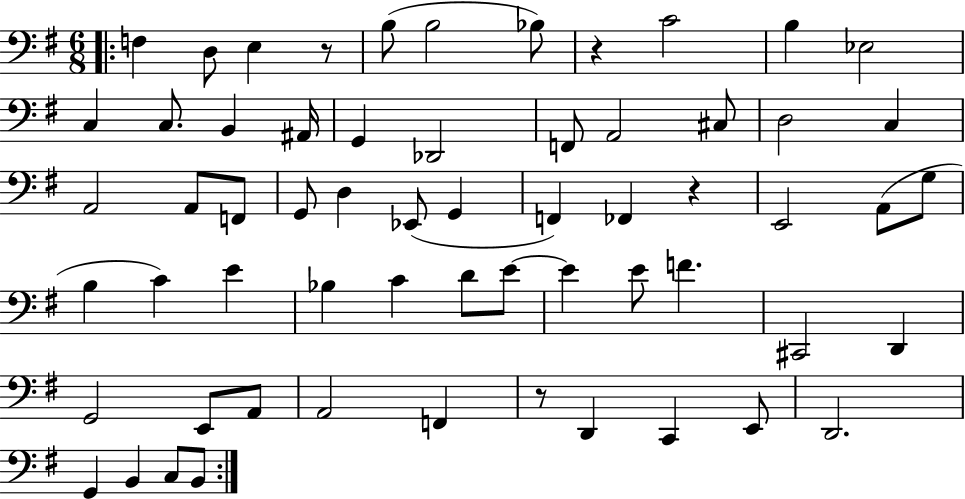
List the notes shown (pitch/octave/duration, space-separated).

F3/q D3/e E3/q R/e B3/e B3/h Bb3/e R/q C4/h B3/q Eb3/h C3/q C3/e. B2/q A#2/s G2/q Db2/h F2/e A2/h C#3/e D3/h C3/q A2/h A2/e F2/e G2/e D3/q Eb2/e G2/q F2/q Fb2/q R/q E2/h A2/e G3/e B3/q C4/q E4/q Bb3/q C4/q D4/e E4/e E4/q E4/e F4/q. C#2/h D2/q G2/h E2/e A2/e A2/h F2/q R/e D2/q C2/q E2/e D2/h. G2/q B2/q C3/e B2/e